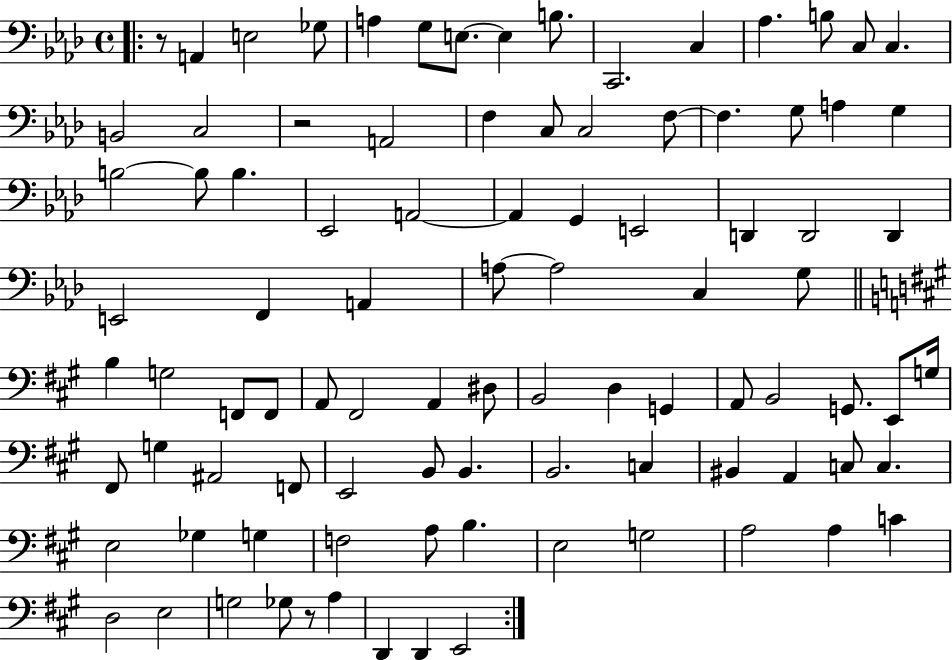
{
  \clef bass
  \time 4/4
  \defaultTimeSignature
  \key aes \major
  \repeat volta 2 { \bar ".|:" r8 a,4 e2 ges8 | a4 g8 e8.~ e4 b8. | c,2. c4 | aes4. b8 c8 c4. | \break b,2 c2 | r2 a,2 | f4 c8 c2 f8~ | f4. g8 a4 g4 | \break b2~ b8 b4. | ees,2 a,2~ | a,4 g,4 e,2 | d,4 d,2 d,4 | \break e,2 f,4 a,4 | a8~ a2 c4 g8 | \bar "||" \break \key a \major b4 g2 f,8 f,8 | a,8 fis,2 a,4 dis8 | b,2 d4 g,4 | a,8 b,2 g,8. e,8 g16 | \break fis,8 g4 ais,2 f,8 | e,2 b,8 b,4. | b,2. c4 | bis,4 a,4 c8 c4. | \break e2 ges4 g4 | f2 a8 b4. | e2 g2 | a2 a4 c'4 | \break d2 e2 | g2 ges8 r8 a4 | d,4 d,4 e,2 | }
}